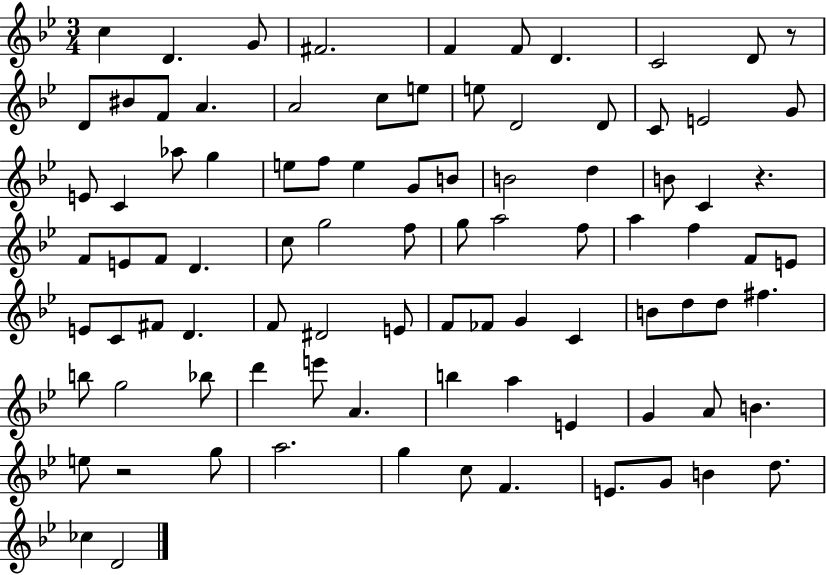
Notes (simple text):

C5/q D4/q. G4/e F#4/h. F4/q F4/e D4/q. C4/h D4/e R/e D4/e B#4/e F4/e A4/q. A4/h C5/e E5/e E5/e D4/h D4/e C4/e E4/h G4/e E4/e C4/q Ab5/e G5/q E5/e F5/e E5/q G4/e B4/e B4/h D5/q B4/e C4/q R/q. F4/e E4/e F4/e D4/q. C5/e G5/h F5/e G5/e A5/h F5/e A5/q F5/q F4/e E4/e E4/e C4/e F#4/e D4/q. F4/e D#4/h E4/e F4/e Fb4/e G4/q C4/q B4/e D5/e D5/e F#5/q. B5/e G5/h Bb5/e D6/q E6/e A4/q. B5/q A5/q E4/q G4/q A4/e B4/q. E5/e R/h G5/e A5/h. G5/q C5/e F4/q. E4/e. G4/e B4/q D5/e. Cb5/q D4/h